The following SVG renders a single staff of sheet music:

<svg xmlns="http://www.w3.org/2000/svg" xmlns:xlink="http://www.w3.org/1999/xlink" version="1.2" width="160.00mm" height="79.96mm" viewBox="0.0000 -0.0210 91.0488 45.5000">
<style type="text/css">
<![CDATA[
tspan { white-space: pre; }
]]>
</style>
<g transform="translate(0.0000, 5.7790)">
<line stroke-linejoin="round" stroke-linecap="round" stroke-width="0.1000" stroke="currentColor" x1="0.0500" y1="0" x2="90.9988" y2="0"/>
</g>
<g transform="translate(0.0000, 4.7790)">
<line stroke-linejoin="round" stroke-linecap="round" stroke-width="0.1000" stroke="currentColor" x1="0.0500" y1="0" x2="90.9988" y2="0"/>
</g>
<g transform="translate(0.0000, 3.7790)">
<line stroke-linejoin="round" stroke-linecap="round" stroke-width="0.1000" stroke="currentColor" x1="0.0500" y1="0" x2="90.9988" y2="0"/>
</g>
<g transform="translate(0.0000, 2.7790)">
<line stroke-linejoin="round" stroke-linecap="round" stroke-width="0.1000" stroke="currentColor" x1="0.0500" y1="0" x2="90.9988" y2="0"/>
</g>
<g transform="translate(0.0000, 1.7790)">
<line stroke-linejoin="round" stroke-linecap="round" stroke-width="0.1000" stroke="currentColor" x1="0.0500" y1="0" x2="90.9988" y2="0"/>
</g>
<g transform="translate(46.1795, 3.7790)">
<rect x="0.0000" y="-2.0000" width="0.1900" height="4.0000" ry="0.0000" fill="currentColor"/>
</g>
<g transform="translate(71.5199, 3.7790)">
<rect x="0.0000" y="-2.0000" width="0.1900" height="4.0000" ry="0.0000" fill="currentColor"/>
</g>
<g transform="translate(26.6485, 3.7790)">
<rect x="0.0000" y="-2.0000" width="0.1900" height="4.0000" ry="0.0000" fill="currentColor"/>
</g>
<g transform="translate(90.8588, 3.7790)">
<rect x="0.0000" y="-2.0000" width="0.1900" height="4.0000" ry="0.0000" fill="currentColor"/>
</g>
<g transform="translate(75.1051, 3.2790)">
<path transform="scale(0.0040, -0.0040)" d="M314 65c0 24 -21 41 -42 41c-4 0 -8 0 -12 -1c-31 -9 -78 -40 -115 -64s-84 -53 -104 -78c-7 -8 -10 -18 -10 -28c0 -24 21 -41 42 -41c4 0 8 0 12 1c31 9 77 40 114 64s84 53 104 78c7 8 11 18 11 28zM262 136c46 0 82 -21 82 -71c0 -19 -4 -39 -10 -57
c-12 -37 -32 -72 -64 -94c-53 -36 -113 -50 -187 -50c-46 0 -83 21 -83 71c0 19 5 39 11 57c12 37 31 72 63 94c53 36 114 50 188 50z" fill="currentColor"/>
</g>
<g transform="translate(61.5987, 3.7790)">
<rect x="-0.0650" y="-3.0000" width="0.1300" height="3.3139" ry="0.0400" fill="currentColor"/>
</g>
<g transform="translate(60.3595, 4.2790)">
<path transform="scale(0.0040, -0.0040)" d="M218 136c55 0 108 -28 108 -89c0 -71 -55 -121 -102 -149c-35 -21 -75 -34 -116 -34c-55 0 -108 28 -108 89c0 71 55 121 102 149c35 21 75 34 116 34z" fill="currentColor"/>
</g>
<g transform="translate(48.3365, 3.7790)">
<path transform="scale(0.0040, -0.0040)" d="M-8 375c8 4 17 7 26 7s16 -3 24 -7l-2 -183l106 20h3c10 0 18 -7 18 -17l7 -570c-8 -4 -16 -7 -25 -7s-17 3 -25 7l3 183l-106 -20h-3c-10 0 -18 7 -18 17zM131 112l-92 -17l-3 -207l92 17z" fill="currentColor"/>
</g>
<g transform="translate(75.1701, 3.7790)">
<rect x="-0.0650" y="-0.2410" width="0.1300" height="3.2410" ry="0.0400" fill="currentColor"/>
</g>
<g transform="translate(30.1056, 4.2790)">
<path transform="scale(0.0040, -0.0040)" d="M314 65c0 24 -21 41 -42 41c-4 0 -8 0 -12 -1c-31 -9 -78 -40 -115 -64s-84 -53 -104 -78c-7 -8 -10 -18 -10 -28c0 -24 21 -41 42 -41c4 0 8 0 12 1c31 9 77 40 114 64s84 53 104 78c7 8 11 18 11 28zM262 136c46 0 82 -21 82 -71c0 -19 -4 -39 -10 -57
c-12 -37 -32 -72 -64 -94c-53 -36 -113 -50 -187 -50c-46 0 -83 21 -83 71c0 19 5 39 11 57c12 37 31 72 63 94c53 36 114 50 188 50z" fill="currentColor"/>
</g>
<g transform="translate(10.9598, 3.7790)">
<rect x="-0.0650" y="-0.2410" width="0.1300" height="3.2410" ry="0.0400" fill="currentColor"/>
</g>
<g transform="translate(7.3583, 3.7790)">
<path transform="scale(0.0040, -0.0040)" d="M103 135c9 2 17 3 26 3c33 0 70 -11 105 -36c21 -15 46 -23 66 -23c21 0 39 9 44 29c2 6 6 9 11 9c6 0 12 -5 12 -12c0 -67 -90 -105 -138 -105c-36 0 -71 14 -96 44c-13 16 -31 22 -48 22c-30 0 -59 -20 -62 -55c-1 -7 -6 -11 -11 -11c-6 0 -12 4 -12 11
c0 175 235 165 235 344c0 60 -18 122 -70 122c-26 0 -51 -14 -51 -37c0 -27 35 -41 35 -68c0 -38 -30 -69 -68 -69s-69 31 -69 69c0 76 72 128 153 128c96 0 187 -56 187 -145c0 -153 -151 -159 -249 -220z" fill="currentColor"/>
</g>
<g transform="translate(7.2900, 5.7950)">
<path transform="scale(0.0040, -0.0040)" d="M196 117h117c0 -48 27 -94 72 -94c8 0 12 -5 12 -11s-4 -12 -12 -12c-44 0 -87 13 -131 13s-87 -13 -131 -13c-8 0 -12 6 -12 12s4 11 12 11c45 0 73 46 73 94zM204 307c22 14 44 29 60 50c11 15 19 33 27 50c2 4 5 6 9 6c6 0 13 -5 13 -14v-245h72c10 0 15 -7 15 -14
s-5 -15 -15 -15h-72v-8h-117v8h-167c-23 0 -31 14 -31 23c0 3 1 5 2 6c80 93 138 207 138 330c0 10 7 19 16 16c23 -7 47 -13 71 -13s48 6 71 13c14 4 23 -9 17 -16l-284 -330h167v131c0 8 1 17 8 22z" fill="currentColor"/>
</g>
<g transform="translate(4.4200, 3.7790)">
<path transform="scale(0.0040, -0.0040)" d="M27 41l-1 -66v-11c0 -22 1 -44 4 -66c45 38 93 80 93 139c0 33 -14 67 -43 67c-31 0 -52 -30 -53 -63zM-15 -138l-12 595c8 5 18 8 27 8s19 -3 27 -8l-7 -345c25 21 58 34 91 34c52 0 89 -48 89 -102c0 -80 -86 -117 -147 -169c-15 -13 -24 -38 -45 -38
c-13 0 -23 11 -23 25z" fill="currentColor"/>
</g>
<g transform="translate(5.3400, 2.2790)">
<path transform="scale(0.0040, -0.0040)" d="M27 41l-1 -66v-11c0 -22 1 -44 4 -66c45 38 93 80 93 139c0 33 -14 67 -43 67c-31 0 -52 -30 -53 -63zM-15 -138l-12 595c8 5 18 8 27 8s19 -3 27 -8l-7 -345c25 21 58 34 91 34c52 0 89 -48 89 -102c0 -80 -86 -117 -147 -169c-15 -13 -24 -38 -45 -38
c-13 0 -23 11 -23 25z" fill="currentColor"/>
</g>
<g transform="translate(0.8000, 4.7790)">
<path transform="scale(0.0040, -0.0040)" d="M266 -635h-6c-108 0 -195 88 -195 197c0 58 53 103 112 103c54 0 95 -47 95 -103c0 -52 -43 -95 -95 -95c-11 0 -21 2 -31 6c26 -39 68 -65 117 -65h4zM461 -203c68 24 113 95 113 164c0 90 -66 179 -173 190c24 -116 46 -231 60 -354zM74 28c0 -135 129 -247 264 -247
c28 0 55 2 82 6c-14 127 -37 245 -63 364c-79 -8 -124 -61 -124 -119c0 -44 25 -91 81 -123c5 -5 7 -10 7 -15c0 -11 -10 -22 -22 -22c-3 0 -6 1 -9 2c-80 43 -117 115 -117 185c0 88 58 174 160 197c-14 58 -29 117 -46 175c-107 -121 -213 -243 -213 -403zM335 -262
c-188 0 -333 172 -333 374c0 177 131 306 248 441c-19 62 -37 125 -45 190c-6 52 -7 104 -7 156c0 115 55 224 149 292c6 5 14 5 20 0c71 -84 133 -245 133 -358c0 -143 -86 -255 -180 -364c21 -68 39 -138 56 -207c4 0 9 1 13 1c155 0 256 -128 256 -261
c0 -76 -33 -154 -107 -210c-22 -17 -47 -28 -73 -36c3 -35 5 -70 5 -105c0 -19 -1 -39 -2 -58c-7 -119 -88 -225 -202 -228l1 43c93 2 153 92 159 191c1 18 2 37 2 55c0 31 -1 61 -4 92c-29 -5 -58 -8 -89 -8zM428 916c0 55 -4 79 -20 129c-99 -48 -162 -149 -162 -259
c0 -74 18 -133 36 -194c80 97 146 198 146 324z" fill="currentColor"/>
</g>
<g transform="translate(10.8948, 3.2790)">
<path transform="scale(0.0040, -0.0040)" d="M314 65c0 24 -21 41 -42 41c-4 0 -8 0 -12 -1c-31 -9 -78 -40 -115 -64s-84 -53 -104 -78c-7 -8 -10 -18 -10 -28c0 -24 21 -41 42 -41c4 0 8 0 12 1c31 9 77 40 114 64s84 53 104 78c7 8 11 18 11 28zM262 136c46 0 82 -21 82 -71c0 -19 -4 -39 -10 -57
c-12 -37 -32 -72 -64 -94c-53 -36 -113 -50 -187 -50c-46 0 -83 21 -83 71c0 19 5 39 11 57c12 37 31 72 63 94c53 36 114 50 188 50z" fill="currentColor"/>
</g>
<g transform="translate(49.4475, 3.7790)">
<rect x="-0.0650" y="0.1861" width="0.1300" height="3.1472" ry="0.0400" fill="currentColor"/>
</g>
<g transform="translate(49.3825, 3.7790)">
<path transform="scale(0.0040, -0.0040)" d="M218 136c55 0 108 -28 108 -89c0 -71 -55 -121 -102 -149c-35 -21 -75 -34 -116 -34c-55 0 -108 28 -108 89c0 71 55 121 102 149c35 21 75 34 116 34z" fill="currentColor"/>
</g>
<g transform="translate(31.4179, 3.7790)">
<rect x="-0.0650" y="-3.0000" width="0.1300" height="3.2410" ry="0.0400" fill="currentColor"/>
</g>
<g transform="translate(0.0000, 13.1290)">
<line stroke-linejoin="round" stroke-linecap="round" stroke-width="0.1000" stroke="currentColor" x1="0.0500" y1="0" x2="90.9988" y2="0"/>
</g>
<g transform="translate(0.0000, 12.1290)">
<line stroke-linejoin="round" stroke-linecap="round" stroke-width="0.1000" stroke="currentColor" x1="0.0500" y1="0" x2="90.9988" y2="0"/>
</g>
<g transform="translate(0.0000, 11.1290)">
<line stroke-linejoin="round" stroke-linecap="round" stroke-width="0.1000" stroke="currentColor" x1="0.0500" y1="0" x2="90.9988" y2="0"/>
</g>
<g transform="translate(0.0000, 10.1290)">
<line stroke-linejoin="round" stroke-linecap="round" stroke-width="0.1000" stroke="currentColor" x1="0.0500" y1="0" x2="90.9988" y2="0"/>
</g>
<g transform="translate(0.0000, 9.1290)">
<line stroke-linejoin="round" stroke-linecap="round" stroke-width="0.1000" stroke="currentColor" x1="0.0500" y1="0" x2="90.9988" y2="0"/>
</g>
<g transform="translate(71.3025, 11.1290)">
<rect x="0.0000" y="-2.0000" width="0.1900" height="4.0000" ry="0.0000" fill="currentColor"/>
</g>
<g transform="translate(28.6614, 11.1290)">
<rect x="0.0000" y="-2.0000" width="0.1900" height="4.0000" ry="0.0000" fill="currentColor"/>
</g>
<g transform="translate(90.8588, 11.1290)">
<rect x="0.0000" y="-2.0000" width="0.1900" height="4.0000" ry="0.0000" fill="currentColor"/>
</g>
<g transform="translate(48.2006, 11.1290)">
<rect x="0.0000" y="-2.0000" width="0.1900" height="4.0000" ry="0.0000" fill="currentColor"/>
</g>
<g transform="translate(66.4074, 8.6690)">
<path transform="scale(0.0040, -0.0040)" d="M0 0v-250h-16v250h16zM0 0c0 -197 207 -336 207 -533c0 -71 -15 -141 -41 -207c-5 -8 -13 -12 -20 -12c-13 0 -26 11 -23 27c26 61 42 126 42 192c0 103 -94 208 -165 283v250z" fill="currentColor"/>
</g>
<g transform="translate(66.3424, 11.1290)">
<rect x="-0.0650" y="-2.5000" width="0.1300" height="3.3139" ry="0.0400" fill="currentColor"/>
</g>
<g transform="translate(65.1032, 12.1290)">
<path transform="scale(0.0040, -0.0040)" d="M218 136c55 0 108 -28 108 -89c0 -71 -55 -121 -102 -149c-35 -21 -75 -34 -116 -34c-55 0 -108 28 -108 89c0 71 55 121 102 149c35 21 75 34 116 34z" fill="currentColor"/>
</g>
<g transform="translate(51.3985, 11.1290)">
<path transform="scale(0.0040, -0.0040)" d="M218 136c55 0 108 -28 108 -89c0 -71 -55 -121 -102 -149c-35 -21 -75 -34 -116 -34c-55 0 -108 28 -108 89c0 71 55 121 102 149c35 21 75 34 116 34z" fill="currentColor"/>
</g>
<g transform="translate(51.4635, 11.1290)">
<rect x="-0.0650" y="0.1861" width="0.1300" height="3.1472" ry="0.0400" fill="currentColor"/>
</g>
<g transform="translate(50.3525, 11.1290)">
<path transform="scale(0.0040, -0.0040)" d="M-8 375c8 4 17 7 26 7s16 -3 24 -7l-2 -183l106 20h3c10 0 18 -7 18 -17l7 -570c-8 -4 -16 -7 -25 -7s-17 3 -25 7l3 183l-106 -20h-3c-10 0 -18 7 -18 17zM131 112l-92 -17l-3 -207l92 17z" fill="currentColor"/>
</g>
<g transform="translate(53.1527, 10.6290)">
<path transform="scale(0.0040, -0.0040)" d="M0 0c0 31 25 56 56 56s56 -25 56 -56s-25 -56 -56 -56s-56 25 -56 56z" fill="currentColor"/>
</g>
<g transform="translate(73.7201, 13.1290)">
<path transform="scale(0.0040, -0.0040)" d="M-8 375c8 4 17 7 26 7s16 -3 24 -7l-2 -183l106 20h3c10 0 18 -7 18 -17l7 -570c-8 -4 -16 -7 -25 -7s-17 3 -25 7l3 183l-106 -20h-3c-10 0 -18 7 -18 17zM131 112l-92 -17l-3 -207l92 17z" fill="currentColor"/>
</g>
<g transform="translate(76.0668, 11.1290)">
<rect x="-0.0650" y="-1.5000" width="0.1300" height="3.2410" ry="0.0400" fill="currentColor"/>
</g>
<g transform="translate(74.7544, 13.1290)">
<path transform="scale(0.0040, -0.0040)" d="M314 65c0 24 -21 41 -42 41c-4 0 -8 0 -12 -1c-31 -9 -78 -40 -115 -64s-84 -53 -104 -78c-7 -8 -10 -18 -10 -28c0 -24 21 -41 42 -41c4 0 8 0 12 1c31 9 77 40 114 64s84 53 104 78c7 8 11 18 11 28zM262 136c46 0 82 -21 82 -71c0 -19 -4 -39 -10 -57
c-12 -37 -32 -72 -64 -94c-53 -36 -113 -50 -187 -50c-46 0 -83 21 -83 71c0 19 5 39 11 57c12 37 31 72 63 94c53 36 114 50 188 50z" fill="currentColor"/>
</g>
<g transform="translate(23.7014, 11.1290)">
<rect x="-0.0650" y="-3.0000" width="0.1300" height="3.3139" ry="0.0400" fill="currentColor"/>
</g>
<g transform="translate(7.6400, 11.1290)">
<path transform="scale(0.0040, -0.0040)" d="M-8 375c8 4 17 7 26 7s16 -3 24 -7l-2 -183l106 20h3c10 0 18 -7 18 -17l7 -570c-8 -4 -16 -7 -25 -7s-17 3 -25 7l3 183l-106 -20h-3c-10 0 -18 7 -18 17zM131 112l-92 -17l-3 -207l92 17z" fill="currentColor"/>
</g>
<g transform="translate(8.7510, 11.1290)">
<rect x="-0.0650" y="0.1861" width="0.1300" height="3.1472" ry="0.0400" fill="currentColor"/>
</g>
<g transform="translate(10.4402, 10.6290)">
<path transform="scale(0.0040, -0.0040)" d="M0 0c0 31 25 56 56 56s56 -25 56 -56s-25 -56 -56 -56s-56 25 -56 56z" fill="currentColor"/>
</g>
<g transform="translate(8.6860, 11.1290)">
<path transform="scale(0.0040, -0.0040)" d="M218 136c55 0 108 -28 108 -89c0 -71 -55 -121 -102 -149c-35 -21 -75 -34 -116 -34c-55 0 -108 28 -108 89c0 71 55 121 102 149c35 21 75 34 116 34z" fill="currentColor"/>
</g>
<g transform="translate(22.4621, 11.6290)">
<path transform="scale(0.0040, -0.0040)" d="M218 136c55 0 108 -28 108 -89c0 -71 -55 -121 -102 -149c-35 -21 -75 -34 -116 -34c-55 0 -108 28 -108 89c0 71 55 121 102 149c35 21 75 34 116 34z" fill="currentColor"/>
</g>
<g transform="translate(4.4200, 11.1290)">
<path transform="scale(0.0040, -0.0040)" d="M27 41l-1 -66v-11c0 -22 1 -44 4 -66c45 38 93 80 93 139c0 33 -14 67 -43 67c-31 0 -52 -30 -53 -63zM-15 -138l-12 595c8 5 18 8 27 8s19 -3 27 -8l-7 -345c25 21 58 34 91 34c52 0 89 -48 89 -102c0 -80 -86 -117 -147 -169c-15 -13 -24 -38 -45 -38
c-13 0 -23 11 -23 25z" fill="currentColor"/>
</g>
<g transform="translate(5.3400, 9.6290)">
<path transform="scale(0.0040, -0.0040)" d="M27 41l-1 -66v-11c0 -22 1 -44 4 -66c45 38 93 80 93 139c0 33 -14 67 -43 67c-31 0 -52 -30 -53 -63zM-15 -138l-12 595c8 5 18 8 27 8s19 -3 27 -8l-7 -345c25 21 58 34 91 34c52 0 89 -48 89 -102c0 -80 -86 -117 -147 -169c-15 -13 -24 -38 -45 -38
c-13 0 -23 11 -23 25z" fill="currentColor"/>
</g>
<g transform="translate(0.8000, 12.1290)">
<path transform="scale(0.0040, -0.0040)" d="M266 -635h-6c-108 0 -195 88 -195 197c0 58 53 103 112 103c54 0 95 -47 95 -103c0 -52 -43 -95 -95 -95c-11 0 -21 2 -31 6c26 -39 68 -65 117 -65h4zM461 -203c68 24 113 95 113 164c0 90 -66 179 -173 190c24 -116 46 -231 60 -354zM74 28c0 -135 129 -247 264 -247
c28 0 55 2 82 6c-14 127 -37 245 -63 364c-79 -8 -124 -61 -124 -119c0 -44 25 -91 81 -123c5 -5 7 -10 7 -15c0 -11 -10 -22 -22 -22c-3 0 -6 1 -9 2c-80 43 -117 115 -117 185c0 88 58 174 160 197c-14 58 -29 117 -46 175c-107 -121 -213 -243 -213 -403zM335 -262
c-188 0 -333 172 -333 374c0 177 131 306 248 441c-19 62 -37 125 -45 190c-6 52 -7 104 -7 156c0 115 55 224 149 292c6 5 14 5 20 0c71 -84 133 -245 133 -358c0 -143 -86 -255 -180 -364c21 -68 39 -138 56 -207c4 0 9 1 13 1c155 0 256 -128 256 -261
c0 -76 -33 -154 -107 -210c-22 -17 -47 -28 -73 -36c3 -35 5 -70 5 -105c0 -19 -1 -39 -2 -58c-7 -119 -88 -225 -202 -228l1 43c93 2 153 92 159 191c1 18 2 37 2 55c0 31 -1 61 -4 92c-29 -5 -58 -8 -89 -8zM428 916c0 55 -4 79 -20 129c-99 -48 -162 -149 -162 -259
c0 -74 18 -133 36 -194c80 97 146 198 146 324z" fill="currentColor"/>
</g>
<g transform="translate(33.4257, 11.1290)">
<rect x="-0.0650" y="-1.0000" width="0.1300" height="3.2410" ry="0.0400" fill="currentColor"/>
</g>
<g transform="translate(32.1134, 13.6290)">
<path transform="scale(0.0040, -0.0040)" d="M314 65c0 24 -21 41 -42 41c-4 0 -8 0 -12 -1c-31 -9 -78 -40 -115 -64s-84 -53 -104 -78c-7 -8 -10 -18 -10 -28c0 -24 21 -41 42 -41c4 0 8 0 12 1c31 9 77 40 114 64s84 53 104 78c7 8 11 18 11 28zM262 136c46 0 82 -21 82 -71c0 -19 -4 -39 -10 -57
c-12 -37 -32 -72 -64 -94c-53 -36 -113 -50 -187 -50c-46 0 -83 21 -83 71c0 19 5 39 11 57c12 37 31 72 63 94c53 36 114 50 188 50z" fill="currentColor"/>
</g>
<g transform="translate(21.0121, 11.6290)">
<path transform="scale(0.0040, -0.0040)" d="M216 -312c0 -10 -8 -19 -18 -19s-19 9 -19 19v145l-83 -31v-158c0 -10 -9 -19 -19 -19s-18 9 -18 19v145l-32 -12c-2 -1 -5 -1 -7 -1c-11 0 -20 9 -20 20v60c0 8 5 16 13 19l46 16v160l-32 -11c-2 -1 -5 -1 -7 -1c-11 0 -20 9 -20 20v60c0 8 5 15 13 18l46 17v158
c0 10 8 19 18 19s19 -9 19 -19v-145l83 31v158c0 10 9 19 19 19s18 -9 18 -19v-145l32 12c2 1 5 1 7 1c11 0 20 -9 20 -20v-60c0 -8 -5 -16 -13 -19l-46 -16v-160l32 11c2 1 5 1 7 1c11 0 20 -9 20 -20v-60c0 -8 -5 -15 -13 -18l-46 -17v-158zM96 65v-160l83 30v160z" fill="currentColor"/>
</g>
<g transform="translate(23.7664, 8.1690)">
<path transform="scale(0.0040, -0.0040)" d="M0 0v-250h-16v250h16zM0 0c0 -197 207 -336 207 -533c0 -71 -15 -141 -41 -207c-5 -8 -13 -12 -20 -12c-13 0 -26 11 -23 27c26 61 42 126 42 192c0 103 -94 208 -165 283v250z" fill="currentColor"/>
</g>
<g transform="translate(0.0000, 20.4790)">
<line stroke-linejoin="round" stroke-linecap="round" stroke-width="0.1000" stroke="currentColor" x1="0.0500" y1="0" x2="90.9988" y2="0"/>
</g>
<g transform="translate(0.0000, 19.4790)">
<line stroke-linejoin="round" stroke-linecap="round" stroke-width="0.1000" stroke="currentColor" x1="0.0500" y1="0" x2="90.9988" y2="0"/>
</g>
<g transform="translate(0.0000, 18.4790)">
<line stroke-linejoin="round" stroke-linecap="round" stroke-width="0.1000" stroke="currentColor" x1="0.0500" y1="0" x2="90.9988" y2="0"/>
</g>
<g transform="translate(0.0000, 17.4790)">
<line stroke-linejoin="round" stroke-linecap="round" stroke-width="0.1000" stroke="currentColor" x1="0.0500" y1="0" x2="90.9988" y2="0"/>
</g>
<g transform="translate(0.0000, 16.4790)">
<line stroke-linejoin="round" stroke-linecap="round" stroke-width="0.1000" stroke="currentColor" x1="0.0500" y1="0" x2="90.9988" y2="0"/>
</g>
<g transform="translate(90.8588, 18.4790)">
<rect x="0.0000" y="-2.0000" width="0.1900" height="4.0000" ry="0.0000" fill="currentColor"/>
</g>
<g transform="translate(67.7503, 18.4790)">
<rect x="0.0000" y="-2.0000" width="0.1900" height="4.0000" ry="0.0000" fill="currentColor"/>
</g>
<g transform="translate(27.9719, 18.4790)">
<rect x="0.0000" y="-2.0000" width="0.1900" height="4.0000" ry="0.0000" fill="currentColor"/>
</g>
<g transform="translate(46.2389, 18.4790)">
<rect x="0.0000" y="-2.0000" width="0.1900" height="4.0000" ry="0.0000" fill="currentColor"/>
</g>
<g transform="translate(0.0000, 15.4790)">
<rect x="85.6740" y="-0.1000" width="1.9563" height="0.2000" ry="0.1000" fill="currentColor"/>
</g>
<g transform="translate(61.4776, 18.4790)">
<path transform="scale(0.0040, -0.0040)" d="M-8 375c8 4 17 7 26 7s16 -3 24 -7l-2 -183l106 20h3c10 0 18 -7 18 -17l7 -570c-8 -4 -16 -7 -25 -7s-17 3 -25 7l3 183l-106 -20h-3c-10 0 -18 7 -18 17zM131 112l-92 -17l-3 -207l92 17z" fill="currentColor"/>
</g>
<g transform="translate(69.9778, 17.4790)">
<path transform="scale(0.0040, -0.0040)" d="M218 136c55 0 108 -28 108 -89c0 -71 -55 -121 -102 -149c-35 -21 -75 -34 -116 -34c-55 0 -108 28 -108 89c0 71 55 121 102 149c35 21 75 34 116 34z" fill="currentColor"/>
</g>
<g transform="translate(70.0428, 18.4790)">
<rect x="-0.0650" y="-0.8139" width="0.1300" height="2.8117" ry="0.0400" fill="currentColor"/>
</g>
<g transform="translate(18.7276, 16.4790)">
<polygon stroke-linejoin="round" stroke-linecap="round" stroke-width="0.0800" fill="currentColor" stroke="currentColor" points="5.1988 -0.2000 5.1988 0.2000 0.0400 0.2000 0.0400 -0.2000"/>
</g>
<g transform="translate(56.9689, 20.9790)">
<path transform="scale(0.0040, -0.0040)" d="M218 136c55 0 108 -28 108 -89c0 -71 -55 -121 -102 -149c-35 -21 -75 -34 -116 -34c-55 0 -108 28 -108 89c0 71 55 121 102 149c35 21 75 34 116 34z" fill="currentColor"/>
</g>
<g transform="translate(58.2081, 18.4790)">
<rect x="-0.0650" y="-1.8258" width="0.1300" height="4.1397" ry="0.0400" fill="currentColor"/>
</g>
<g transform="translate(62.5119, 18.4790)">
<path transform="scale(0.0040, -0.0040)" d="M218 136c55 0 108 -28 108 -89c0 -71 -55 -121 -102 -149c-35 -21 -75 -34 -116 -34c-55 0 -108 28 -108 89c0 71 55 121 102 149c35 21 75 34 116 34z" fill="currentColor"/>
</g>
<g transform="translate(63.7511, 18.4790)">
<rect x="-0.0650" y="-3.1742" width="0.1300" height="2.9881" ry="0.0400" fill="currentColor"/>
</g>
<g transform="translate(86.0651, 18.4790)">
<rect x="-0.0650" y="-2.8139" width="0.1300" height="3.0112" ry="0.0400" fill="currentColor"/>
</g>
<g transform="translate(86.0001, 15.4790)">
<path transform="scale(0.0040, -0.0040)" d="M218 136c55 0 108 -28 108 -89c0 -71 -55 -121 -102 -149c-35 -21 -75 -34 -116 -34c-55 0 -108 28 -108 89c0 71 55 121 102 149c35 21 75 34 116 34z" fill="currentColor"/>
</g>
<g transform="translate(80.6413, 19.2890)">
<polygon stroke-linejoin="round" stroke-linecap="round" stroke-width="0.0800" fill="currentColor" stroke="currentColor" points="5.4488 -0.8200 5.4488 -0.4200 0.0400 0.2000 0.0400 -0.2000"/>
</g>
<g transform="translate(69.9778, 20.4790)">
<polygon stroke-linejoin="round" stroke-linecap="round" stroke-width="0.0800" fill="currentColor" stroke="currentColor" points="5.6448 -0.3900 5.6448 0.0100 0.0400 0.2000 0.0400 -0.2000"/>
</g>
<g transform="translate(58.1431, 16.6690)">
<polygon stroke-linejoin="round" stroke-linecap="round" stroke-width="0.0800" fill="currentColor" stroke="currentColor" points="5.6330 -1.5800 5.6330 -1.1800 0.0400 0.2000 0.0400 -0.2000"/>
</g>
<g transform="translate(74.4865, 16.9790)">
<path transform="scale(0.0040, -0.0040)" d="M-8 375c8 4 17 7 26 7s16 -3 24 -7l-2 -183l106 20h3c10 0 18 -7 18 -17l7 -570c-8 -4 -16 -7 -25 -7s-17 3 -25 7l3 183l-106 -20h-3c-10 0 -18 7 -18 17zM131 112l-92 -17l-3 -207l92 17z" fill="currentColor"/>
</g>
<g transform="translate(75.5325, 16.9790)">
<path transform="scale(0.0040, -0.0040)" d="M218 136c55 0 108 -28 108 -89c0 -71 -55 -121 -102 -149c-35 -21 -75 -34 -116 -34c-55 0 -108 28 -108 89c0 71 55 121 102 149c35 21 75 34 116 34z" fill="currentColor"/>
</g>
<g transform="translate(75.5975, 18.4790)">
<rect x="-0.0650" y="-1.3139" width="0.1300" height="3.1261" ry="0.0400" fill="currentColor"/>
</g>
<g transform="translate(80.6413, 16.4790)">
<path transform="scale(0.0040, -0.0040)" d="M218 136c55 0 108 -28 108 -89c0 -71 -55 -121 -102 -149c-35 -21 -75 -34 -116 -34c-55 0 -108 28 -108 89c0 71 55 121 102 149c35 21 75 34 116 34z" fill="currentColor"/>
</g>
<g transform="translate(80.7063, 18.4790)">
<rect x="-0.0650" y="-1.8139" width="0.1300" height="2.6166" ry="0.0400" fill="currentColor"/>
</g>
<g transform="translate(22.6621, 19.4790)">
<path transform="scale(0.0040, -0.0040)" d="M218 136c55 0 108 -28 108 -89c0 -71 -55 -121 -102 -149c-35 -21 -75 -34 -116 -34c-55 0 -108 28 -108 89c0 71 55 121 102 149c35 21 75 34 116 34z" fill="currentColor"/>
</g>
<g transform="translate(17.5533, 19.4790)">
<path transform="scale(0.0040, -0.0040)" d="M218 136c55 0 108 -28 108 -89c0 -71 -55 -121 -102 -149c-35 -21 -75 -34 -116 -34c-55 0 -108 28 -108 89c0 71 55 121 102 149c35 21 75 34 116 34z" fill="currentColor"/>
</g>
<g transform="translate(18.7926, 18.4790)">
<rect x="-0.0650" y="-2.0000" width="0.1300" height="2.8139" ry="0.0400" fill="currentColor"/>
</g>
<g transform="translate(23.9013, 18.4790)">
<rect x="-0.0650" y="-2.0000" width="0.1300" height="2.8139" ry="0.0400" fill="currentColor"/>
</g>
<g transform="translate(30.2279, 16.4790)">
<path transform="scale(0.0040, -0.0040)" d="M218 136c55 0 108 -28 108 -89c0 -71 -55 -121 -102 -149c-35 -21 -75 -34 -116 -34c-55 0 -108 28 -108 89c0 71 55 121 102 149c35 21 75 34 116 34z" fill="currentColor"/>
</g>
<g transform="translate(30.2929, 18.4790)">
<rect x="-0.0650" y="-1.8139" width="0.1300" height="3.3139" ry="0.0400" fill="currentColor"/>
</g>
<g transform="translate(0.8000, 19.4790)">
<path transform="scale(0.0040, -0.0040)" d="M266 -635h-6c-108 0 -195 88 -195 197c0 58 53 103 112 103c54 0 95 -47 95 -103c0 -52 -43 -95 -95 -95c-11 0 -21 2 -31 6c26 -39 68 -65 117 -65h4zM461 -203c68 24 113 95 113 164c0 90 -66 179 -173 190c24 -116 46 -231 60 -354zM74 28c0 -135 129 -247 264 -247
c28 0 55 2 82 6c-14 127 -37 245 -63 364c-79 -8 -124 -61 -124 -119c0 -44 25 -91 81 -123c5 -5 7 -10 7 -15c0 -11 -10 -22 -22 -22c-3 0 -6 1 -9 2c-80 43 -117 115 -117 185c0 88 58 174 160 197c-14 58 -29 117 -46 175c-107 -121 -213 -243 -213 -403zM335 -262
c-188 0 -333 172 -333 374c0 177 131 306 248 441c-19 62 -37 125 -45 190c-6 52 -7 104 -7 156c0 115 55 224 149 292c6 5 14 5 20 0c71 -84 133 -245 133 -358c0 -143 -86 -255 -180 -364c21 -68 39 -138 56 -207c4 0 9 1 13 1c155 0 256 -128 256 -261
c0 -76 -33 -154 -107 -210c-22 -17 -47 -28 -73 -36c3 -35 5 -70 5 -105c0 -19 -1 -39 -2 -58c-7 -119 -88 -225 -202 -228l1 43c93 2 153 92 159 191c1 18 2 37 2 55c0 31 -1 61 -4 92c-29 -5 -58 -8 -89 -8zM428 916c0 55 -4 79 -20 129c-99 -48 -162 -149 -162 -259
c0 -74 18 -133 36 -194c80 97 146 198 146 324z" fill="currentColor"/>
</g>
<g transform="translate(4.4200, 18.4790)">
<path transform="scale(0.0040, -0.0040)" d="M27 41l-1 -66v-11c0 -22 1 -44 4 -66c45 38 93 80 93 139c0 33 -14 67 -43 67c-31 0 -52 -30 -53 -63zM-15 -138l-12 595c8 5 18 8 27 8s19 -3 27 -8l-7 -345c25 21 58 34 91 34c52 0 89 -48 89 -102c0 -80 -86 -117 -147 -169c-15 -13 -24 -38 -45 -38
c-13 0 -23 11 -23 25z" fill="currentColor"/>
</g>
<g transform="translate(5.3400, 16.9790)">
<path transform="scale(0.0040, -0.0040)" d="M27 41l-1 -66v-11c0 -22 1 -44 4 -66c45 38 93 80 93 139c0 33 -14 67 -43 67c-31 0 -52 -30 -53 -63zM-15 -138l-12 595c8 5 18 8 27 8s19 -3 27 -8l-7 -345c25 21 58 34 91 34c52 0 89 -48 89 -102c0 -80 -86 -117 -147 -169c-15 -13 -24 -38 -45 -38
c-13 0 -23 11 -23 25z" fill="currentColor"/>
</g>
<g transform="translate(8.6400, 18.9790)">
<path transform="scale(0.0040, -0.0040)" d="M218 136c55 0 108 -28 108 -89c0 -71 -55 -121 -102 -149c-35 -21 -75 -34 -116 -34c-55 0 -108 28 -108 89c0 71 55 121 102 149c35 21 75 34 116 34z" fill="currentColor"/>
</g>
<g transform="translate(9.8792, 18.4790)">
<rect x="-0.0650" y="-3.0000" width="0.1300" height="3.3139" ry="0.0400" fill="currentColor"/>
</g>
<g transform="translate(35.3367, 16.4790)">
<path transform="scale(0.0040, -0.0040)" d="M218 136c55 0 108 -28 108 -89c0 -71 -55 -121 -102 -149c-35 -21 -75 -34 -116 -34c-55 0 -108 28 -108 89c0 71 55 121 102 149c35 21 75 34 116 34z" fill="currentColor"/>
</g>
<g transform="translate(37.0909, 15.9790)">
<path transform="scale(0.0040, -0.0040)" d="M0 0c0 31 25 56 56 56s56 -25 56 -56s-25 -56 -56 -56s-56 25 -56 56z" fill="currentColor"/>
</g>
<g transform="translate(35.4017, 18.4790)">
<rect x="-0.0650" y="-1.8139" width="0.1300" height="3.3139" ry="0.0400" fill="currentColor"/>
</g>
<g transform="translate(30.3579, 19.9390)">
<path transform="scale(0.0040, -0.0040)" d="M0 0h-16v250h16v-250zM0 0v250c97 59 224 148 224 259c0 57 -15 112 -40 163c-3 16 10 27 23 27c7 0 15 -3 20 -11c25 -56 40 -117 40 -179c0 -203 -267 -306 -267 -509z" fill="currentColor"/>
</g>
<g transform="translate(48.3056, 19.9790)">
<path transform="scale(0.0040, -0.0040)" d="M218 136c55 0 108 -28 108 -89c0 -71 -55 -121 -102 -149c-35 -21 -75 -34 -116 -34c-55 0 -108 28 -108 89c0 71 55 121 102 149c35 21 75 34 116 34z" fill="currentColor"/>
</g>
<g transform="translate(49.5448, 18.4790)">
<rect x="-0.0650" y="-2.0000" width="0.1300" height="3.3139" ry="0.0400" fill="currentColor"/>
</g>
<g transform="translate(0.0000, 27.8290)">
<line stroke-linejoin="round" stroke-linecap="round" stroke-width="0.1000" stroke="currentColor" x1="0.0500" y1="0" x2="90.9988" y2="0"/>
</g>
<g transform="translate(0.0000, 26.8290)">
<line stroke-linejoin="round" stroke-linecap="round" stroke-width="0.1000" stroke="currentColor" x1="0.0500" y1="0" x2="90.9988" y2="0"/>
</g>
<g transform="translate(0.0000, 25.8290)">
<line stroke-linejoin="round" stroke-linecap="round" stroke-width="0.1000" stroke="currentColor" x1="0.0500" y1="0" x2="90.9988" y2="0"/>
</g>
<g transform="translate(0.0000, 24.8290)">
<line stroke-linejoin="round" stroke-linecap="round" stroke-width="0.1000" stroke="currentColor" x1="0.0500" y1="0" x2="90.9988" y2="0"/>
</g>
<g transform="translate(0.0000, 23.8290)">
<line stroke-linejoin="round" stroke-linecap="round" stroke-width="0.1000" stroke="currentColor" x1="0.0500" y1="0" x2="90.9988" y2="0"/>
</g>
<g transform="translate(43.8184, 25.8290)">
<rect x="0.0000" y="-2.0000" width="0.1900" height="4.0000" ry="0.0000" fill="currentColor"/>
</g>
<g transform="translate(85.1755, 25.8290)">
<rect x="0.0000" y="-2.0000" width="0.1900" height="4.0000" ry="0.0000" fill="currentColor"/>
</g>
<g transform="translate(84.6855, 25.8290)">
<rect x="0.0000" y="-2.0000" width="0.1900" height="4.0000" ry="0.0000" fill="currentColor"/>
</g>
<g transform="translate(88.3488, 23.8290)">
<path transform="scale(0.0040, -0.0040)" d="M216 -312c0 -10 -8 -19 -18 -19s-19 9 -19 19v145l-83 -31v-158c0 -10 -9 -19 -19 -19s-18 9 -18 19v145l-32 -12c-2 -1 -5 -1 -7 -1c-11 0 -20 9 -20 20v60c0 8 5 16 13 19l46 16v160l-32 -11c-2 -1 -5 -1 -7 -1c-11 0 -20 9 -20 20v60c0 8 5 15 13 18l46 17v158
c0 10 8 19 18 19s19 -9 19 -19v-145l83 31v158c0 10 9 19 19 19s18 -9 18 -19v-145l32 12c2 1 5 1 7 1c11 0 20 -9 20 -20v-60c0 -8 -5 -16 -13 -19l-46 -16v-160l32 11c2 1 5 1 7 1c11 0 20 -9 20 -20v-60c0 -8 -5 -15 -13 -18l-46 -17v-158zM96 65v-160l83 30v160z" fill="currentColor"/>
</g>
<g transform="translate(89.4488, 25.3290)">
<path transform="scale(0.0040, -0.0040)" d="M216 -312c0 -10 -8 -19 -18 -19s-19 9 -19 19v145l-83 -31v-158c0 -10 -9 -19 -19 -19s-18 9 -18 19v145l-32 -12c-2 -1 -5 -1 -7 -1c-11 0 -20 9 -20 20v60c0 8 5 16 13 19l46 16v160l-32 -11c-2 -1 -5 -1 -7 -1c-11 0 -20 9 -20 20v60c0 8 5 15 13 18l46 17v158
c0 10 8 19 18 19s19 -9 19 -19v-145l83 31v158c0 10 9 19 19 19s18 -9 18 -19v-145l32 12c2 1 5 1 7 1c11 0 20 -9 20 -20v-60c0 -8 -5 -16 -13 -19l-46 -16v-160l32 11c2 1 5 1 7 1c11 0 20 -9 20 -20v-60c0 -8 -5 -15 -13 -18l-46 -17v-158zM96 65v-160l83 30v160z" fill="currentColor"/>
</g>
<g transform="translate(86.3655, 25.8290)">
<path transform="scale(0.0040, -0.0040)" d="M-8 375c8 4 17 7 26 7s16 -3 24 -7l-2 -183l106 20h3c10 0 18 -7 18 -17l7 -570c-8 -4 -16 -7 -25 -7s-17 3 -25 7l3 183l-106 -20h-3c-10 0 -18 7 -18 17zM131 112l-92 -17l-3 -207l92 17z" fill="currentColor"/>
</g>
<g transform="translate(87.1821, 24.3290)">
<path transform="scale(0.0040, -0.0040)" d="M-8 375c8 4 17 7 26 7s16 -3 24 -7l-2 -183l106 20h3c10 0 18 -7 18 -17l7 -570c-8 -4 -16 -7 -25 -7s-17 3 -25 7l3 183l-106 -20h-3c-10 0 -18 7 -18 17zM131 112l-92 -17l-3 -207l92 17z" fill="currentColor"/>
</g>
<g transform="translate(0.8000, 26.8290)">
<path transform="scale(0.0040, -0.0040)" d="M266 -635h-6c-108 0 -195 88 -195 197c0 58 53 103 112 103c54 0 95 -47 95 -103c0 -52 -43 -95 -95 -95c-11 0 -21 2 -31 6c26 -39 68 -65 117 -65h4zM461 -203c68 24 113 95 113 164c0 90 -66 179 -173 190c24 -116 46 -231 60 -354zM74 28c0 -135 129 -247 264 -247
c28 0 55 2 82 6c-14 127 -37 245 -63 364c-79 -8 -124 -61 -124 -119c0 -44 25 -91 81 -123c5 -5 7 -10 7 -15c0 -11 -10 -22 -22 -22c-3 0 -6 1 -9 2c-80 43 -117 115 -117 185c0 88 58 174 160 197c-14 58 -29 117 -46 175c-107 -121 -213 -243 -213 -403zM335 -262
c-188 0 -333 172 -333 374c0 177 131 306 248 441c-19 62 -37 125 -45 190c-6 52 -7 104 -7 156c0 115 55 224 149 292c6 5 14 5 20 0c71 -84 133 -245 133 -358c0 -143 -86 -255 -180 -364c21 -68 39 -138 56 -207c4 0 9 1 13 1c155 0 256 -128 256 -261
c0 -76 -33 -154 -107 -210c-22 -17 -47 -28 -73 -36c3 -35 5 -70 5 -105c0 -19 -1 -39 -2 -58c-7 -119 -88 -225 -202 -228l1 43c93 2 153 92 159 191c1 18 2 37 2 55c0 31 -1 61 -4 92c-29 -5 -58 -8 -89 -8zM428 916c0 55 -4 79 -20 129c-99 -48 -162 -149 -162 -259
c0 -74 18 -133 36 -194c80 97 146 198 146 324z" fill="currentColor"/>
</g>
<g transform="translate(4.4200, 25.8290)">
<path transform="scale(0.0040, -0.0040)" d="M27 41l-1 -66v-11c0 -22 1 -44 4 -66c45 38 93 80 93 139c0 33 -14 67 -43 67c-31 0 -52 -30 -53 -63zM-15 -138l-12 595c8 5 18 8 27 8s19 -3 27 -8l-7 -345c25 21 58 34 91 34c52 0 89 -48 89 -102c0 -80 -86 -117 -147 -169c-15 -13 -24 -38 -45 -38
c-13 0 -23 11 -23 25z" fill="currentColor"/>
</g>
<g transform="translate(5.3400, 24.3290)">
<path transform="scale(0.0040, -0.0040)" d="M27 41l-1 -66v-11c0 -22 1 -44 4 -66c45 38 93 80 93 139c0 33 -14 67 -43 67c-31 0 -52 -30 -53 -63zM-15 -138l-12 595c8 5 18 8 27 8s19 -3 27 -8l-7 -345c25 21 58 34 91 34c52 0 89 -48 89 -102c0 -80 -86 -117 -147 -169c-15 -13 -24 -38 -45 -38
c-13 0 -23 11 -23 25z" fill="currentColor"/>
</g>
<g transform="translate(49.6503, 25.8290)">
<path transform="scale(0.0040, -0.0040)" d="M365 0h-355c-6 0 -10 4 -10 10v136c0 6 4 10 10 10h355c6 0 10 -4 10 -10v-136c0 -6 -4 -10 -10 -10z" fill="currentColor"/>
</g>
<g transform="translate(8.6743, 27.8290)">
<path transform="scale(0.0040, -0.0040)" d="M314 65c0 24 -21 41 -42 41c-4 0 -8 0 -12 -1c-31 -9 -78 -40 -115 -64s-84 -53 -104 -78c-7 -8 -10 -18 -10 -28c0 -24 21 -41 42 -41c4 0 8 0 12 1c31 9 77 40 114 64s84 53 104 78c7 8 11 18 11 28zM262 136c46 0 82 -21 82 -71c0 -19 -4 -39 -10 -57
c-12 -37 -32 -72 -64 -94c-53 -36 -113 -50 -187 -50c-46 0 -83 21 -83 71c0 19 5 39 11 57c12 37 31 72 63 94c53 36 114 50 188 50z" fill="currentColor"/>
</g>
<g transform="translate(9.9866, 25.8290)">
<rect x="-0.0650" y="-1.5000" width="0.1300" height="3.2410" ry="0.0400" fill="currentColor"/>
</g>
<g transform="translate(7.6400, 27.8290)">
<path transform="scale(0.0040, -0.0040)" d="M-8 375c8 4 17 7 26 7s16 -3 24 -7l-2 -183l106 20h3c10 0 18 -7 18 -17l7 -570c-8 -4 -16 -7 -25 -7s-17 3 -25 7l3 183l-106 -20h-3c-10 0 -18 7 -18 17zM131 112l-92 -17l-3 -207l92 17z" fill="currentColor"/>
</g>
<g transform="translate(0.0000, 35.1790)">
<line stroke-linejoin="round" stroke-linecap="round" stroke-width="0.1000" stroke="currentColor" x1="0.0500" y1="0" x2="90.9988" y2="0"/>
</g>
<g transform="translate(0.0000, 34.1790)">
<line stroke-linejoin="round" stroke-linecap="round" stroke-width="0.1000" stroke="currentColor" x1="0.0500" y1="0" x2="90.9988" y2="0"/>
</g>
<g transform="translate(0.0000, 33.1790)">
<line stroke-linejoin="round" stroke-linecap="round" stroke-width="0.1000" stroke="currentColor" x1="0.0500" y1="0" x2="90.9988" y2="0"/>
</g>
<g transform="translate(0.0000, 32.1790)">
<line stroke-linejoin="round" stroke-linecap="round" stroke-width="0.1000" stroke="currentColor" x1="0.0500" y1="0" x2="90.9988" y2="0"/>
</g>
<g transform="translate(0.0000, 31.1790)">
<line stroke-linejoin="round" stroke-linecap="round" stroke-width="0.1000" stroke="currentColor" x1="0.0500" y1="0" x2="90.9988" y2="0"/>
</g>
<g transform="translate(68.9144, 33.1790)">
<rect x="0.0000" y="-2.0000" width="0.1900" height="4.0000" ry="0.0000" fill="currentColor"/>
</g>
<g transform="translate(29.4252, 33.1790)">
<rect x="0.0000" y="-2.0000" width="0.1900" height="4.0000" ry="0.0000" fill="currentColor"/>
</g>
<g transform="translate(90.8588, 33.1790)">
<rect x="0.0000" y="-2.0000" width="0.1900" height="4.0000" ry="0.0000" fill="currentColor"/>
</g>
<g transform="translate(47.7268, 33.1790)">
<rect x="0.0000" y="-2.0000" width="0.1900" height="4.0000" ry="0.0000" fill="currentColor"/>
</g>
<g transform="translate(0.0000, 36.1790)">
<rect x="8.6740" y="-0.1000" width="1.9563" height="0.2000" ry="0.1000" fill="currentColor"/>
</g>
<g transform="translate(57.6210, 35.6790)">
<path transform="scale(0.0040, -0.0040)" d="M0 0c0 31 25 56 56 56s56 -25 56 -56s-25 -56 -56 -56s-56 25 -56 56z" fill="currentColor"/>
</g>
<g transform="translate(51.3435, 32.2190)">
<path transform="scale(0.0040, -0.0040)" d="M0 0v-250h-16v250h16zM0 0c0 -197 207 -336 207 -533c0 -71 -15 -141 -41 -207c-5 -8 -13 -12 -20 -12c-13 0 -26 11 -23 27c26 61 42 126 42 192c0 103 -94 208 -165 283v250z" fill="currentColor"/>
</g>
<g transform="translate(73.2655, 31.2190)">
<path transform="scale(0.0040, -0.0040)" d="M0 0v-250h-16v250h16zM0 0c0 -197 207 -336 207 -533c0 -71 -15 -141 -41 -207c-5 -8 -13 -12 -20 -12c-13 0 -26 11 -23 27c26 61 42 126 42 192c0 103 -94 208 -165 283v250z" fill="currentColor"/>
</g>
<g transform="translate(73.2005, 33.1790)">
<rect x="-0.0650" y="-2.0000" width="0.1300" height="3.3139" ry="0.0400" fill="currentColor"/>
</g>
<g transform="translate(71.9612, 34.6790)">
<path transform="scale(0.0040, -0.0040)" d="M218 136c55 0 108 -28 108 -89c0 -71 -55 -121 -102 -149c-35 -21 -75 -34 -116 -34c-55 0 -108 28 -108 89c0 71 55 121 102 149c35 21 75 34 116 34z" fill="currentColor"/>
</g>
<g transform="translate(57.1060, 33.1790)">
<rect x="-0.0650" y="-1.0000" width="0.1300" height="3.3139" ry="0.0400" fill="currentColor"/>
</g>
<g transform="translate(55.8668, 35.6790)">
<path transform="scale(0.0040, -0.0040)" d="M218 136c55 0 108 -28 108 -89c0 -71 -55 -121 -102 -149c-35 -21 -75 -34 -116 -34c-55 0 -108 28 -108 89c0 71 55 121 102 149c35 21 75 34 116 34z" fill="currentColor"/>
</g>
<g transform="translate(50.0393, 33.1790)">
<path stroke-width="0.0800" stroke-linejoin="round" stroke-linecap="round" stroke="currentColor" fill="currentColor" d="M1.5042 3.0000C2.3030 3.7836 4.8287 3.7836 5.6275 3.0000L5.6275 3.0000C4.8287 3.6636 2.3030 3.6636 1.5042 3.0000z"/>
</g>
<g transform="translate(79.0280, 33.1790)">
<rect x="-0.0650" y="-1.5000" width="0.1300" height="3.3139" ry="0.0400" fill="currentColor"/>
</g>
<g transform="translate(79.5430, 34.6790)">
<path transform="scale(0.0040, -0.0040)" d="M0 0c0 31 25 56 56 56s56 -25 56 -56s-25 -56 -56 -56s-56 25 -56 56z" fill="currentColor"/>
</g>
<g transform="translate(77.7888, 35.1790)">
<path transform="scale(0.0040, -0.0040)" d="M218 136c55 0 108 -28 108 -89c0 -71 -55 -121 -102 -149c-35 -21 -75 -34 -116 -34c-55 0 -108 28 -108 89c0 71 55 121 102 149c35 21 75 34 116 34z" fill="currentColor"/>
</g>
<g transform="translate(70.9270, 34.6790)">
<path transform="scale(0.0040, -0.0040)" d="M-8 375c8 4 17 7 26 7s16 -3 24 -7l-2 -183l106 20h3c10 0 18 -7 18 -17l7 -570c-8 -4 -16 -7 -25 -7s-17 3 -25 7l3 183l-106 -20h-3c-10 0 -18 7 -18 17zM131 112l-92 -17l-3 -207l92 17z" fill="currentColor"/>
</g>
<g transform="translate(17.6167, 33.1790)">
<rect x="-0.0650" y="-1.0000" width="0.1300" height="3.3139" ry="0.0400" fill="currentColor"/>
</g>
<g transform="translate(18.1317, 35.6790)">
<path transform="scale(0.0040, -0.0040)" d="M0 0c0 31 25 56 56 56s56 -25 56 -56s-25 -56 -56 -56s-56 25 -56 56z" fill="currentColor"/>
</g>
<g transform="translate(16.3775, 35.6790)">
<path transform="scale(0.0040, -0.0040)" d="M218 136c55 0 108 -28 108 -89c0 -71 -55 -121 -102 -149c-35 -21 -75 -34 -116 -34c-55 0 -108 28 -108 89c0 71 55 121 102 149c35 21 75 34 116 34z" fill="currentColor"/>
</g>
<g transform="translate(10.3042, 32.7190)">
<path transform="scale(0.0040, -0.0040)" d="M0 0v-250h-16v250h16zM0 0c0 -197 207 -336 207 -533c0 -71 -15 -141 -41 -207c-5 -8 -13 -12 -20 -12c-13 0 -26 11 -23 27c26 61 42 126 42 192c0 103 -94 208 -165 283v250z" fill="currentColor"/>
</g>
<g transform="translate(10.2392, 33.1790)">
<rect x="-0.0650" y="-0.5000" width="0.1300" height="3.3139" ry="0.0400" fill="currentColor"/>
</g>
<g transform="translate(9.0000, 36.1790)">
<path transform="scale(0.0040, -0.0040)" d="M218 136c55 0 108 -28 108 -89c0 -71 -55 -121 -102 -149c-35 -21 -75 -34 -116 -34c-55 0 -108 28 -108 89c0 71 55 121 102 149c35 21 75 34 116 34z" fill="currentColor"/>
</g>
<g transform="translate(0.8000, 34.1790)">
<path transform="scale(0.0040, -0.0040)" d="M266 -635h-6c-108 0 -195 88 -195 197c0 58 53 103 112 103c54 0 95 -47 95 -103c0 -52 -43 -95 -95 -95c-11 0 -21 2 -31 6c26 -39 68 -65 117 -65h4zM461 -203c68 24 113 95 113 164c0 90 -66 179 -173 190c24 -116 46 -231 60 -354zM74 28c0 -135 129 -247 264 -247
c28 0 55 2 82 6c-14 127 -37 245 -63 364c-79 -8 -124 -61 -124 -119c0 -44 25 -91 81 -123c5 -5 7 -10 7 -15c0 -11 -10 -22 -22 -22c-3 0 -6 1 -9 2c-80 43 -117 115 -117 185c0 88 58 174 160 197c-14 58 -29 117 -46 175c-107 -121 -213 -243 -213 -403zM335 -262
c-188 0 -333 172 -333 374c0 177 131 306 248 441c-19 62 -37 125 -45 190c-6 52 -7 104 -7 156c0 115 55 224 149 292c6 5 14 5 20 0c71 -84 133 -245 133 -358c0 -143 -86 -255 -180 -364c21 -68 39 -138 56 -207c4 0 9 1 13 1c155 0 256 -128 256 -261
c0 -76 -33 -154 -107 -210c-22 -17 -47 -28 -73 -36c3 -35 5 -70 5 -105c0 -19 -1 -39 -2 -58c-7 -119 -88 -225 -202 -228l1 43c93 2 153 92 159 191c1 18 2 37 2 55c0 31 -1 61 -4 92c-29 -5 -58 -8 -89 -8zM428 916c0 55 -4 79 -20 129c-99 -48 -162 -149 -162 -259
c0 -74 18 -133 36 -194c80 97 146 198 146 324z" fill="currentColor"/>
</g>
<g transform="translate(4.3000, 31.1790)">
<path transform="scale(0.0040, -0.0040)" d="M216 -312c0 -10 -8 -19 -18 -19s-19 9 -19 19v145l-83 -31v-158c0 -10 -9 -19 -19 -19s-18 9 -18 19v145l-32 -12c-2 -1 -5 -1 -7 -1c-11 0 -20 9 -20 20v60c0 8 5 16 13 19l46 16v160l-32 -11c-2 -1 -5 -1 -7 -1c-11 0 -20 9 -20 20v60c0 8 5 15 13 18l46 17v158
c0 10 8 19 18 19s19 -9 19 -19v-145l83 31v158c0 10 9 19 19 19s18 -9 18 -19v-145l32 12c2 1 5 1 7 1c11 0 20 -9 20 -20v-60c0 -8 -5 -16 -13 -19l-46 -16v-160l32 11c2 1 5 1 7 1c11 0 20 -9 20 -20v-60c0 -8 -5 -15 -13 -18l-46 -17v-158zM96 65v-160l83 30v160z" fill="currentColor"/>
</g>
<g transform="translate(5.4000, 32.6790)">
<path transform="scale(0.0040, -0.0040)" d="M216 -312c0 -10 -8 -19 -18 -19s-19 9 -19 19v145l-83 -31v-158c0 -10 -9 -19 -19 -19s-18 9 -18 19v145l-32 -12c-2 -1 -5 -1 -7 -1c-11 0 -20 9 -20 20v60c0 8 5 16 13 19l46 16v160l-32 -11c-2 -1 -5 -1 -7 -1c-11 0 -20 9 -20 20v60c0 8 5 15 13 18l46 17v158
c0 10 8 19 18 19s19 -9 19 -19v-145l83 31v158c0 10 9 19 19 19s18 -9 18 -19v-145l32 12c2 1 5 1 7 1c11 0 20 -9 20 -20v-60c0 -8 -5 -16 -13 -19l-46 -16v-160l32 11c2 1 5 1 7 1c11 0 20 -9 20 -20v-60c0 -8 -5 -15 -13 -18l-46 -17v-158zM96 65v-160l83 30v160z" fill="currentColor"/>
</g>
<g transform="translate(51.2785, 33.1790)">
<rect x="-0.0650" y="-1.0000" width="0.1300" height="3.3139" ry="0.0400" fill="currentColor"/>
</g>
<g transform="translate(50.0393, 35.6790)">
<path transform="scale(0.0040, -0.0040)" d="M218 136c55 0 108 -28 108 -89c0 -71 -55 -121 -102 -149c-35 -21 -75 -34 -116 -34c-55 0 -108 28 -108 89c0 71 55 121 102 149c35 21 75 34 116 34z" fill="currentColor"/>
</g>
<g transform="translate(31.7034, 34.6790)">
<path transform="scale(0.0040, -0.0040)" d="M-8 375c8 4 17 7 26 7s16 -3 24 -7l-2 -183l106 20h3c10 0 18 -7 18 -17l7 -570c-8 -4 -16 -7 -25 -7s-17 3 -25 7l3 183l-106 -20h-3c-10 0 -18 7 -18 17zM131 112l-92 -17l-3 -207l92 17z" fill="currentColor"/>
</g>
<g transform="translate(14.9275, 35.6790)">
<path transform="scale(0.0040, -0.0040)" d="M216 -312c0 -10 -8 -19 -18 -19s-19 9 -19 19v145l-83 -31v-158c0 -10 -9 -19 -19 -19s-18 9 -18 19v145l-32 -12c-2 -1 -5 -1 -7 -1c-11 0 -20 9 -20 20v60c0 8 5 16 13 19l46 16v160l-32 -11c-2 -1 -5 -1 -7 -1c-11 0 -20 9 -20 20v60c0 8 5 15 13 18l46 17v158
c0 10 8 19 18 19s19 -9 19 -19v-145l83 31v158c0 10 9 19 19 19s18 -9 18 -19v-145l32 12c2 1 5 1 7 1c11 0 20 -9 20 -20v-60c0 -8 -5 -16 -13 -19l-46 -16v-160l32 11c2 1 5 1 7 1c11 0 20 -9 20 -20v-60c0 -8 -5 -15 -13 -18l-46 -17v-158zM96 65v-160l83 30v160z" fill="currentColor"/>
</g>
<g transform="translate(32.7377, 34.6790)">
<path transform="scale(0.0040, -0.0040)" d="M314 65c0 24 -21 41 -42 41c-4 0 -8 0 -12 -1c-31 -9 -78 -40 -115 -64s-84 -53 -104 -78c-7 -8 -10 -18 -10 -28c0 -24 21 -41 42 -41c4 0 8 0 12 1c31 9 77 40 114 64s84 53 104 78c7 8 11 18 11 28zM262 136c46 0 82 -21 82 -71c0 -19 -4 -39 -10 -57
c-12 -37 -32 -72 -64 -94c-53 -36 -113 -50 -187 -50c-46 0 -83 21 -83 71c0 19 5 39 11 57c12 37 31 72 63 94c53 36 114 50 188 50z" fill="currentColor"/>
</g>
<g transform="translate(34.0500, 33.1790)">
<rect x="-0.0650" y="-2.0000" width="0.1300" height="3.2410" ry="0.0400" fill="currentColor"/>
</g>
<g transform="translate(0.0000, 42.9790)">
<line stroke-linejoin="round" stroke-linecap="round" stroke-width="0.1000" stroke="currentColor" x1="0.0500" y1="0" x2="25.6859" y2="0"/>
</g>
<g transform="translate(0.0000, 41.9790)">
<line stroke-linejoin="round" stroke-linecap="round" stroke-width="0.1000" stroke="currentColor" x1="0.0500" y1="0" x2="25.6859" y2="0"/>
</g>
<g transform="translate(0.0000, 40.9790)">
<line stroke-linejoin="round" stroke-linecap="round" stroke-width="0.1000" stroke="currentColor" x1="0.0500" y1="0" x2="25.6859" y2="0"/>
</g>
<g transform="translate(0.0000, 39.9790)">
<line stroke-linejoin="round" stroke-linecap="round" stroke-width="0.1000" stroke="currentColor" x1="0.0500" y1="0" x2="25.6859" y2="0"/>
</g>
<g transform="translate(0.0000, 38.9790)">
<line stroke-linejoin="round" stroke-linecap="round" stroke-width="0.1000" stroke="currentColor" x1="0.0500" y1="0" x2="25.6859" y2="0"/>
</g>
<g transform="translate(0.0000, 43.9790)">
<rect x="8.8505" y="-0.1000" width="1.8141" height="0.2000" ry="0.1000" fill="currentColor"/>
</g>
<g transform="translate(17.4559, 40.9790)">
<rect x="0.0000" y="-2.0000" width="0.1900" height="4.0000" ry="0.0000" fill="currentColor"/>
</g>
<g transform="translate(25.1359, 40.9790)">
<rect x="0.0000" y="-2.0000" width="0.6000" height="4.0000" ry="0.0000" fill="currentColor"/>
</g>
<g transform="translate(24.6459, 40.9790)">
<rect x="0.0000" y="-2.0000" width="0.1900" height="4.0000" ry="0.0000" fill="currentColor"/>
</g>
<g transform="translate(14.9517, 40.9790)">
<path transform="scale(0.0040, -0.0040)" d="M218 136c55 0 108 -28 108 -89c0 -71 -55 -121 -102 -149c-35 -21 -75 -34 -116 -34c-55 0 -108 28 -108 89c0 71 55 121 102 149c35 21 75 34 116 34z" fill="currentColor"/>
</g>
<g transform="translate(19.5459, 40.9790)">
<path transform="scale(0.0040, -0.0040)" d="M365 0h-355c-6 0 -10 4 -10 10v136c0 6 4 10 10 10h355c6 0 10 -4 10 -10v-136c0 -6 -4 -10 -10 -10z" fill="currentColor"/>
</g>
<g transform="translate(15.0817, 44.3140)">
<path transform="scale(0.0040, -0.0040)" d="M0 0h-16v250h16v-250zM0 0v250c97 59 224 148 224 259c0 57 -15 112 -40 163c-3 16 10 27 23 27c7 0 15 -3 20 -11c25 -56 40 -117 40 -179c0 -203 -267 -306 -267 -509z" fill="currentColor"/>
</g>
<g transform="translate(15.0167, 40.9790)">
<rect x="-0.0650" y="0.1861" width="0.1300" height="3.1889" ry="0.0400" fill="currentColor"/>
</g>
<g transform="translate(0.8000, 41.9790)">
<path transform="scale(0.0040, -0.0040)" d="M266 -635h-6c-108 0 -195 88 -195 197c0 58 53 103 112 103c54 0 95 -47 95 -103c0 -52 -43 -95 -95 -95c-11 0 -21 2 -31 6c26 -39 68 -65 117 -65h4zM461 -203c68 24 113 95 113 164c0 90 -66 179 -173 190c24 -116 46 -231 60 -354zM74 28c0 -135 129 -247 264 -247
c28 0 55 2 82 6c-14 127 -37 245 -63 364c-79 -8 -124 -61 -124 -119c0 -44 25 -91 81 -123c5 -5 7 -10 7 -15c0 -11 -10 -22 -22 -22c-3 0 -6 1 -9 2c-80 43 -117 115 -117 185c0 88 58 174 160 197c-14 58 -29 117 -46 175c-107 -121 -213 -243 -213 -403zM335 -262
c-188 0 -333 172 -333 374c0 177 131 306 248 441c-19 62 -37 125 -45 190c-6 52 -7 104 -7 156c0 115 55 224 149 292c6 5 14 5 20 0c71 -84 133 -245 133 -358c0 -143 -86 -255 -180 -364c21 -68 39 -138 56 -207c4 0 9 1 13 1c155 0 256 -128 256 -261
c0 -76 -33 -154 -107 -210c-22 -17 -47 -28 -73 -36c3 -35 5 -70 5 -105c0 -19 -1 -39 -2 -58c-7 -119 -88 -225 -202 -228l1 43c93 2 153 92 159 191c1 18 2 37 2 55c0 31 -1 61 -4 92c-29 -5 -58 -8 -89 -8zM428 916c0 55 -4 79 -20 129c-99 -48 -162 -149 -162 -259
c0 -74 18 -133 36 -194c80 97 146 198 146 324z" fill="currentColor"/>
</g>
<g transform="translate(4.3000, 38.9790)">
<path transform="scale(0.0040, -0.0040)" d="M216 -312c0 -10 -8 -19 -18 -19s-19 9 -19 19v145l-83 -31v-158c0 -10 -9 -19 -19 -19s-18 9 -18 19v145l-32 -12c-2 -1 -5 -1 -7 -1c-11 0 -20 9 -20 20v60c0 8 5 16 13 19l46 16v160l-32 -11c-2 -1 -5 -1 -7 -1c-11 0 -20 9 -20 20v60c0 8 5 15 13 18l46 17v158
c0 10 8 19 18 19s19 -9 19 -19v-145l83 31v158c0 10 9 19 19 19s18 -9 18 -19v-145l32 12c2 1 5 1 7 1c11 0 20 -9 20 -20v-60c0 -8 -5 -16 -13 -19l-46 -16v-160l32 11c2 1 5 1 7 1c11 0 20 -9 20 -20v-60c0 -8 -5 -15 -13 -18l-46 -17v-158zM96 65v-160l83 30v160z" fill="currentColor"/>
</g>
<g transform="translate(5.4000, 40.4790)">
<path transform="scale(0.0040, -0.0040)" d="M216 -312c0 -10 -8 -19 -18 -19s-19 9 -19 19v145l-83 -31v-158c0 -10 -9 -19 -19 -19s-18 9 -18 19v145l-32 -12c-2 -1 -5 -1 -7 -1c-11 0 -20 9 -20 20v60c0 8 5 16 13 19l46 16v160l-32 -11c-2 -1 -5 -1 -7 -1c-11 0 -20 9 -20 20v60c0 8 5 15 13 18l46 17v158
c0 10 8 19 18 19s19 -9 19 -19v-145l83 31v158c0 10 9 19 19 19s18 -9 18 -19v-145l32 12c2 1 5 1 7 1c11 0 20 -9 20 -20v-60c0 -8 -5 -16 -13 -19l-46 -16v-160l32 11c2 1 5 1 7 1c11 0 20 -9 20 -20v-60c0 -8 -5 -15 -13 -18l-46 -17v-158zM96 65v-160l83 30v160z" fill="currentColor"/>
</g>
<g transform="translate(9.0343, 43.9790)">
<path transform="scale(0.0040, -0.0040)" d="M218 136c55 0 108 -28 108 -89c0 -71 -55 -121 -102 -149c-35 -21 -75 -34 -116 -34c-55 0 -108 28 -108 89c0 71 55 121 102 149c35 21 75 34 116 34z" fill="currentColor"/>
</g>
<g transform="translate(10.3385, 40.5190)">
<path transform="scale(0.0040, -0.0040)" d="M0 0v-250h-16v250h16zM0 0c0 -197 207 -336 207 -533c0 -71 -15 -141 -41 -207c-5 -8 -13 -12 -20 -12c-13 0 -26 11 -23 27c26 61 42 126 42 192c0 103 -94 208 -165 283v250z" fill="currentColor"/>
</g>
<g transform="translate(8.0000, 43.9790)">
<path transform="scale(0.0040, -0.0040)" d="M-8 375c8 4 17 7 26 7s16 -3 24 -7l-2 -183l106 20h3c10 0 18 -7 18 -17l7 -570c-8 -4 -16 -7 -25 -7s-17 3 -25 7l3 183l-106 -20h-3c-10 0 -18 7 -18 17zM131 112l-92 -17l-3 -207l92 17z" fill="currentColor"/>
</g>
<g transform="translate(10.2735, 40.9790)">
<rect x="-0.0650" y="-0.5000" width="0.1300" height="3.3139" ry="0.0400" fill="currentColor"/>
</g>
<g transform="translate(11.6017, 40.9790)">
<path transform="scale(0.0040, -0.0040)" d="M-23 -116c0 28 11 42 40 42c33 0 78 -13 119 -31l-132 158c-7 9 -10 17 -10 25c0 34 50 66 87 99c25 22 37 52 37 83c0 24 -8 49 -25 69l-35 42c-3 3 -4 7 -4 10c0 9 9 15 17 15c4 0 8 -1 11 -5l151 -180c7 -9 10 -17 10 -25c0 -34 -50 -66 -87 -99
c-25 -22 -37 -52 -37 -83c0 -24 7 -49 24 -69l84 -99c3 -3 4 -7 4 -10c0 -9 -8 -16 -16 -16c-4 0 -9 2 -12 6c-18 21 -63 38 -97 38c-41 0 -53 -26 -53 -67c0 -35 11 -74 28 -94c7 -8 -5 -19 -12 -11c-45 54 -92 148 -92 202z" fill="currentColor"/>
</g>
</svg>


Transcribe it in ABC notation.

X:1
T:
M:2/4
L:1/8
K:Bb
c4 | A4 | =B2 A2 | c4 |
=B3 ^A | D4 | =B3 G | =E4 |
A2 G G | f f3 | F2 D =B | d =e f a |
=E4 | z4 ||
K:D
C ^D3 | =F4 | D- D3 | =F E3 |
=C z2 B | z4 |]